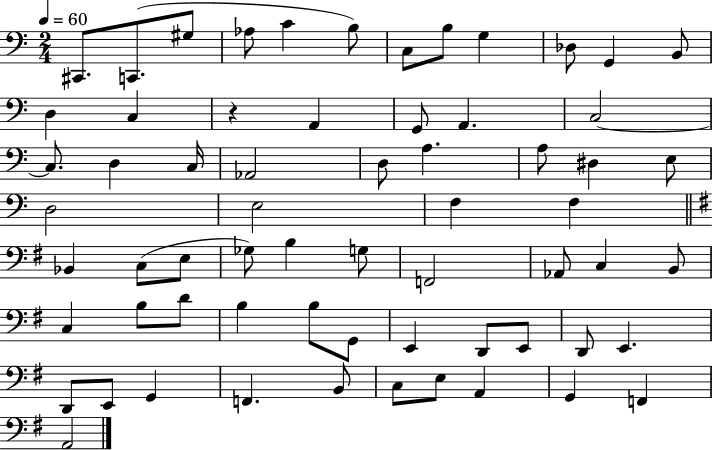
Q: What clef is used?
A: bass